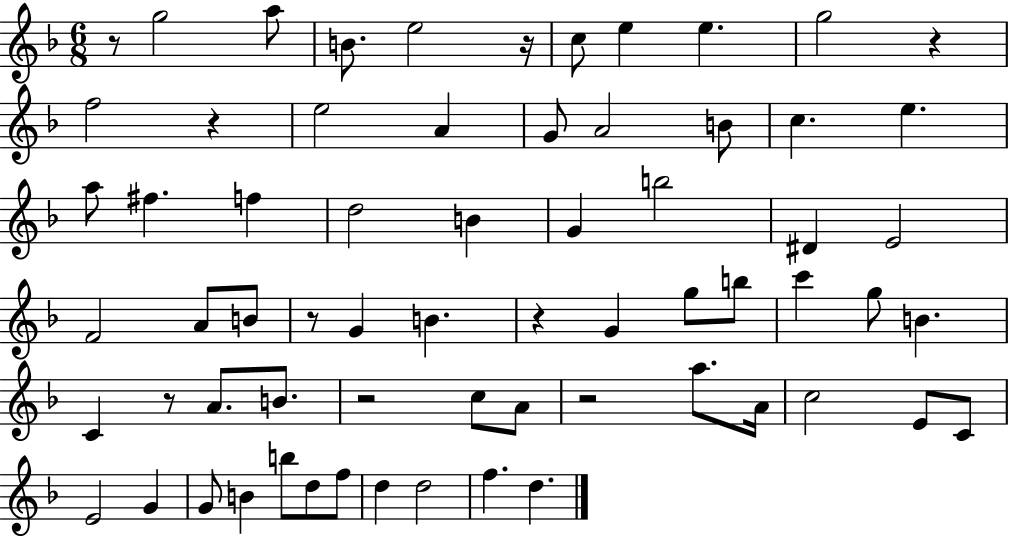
X:1
T:
M:6/8
L:1/8
K:F
z g4 a | =B3/2 e4 z/2 | c e2 e3 | g4 z2 |
f4 z2 | e4 A2 | G A4 =B | c3 e3 |
a ^f3 =f2 | d4 =B2 | G2 =b4 | ^D2 E4 |
F4 A =B | z G2 =B3 | z2 G2 g =b | c'2 g =B3 |
C2 z A3/2 =B3/2 | z4 c A | z4 a3/2 A/2 | c4 E C |
E4 G2 | G =B2 =b d f | d2 d4 | f3 d3 |]